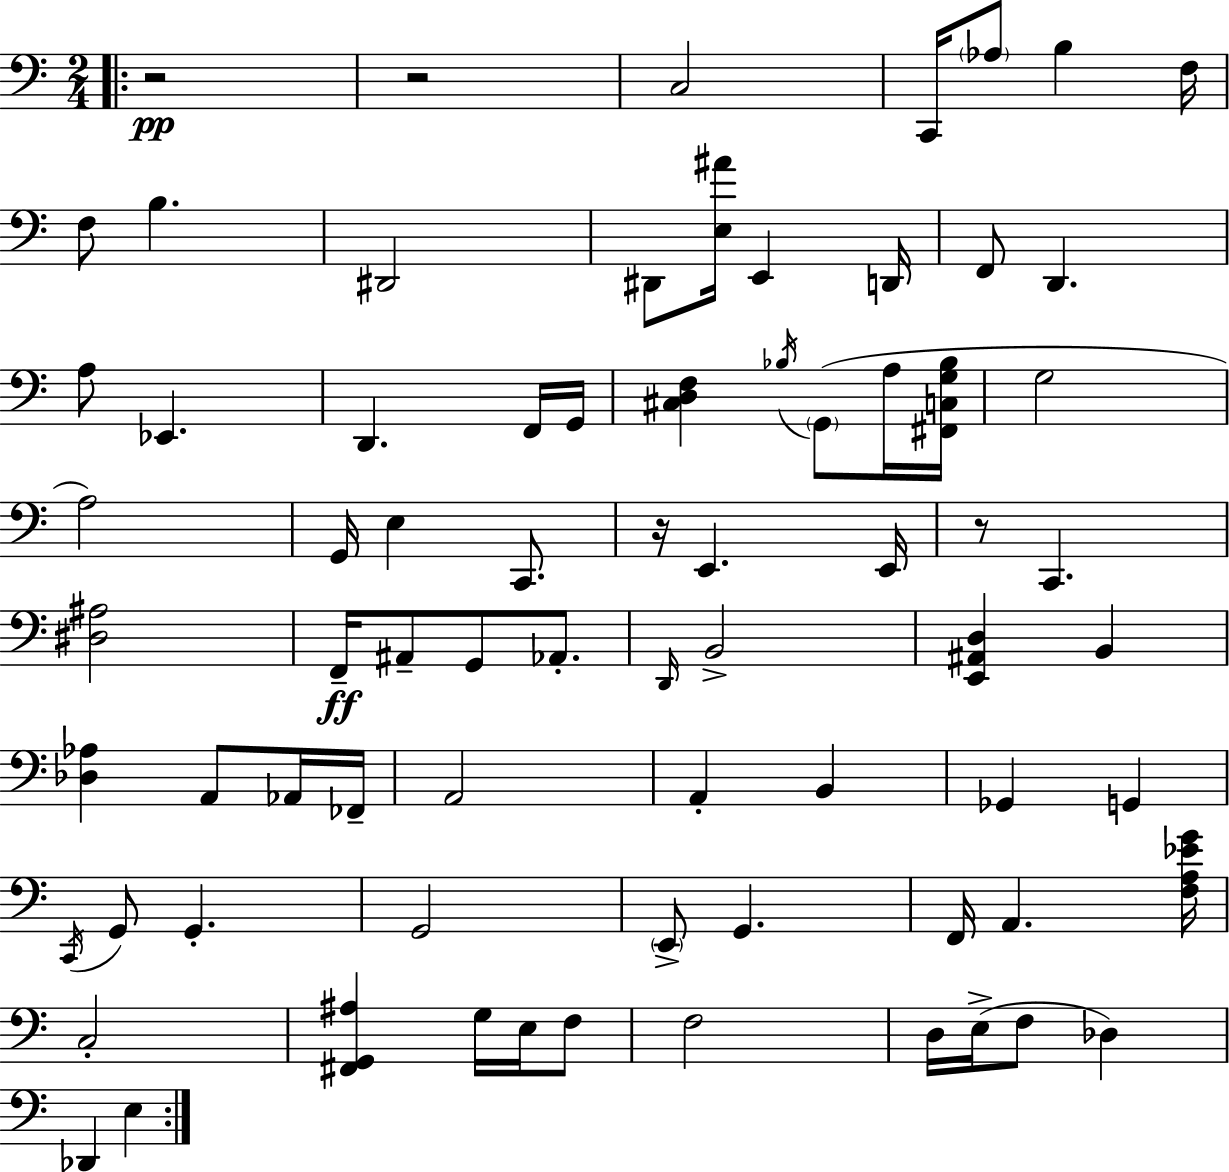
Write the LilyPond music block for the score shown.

{
  \clef bass
  \numericTimeSignature
  \time 2/4
  \key c \major
  \repeat volta 2 { \bar ".|:" r2\pp | r2 | c2 | c,16 \parenthesize aes8 b4 f16 | \break f8 b4. | dis,2 | dis,8 <e ais'>16 e,4 d,16 | f,8 d,4. | \break a8 ees,4. | d,4. f,16 g,16 | <cis d f>4 \acciaccatura { bes16 }( \parenthesize g,8 a16 <fis, c g bes>16 | g2 | \break a2) | g,16 e4 c,8. | r16 e,4. e,16 | r8 c,4. | \break <dis ais>2 | f,16--\ff ais,8-- g,8 aes,8.-. | \grace { d,16 } b,2-> | <e, ais, d>4 b,4 | \break <des aes>4 a,8 aes,16 fes,16-- | a,2 | a,4-. b,4 | ges,4 g,4 | \break \acciaccatura { c,16 } g,8 g,4.-. | g,2 | \parenthesize e,8-> g,4. | f,16 a,4. <f a ees' g'>16 | \break c2-. | <fis, g, ais>4 g16 e16 f8 | f2 | d16 e16->( f8 des4) | \break des,4 e4 | }
}